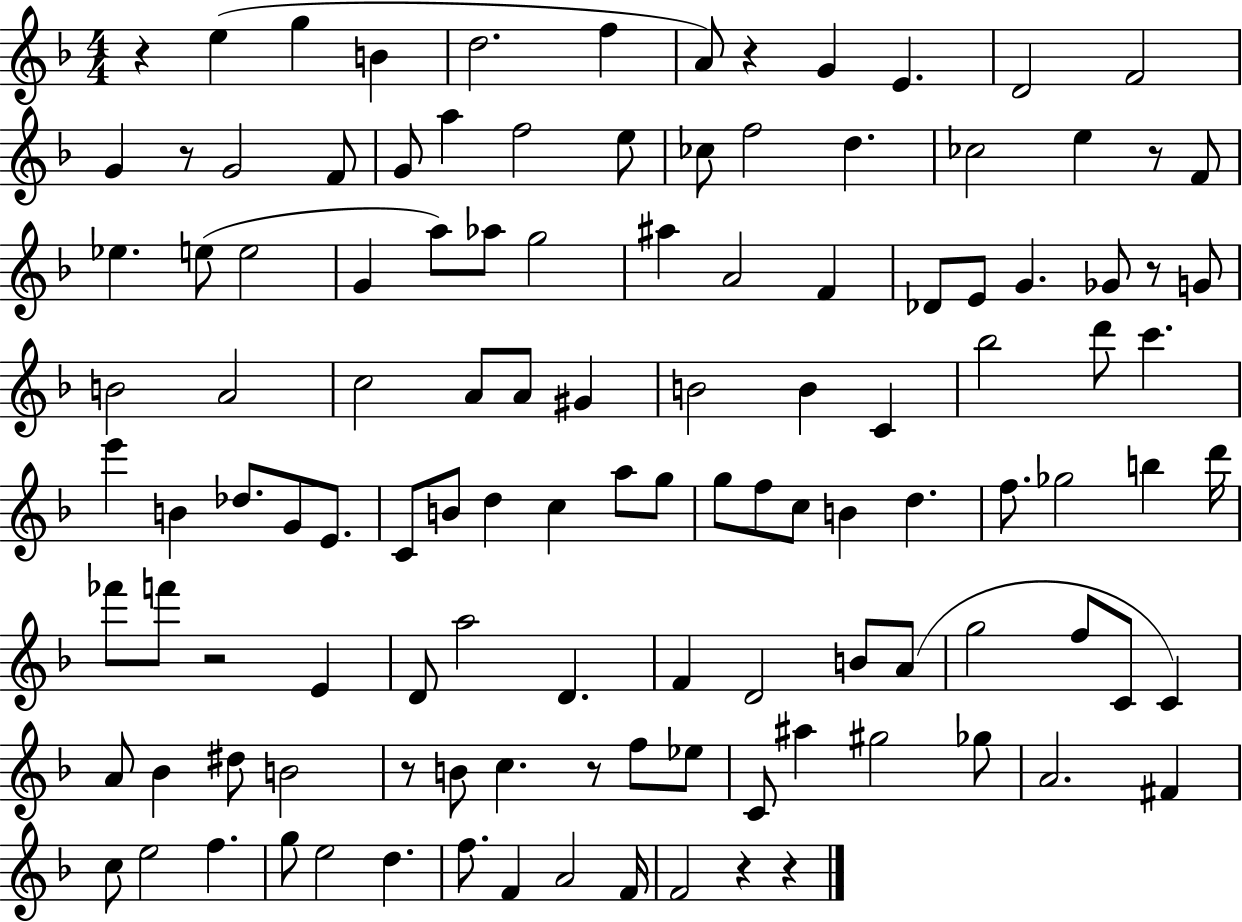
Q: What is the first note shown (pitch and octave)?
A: E5